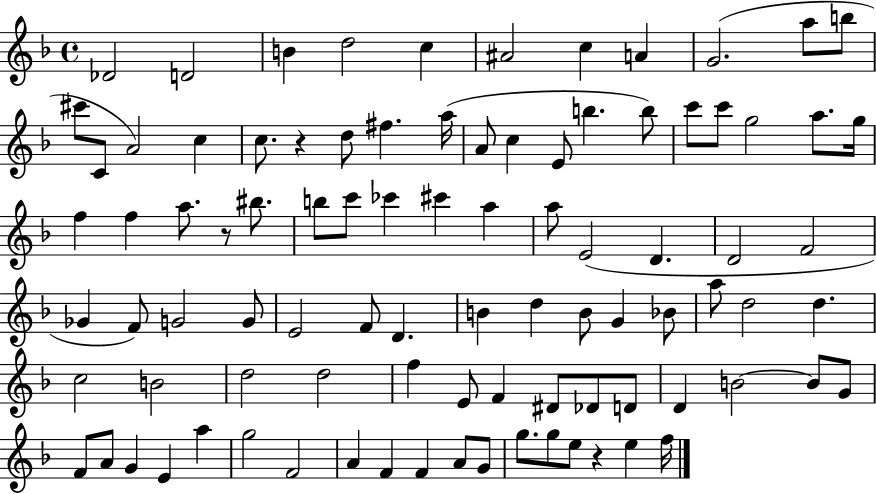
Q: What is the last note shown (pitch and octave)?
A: F5